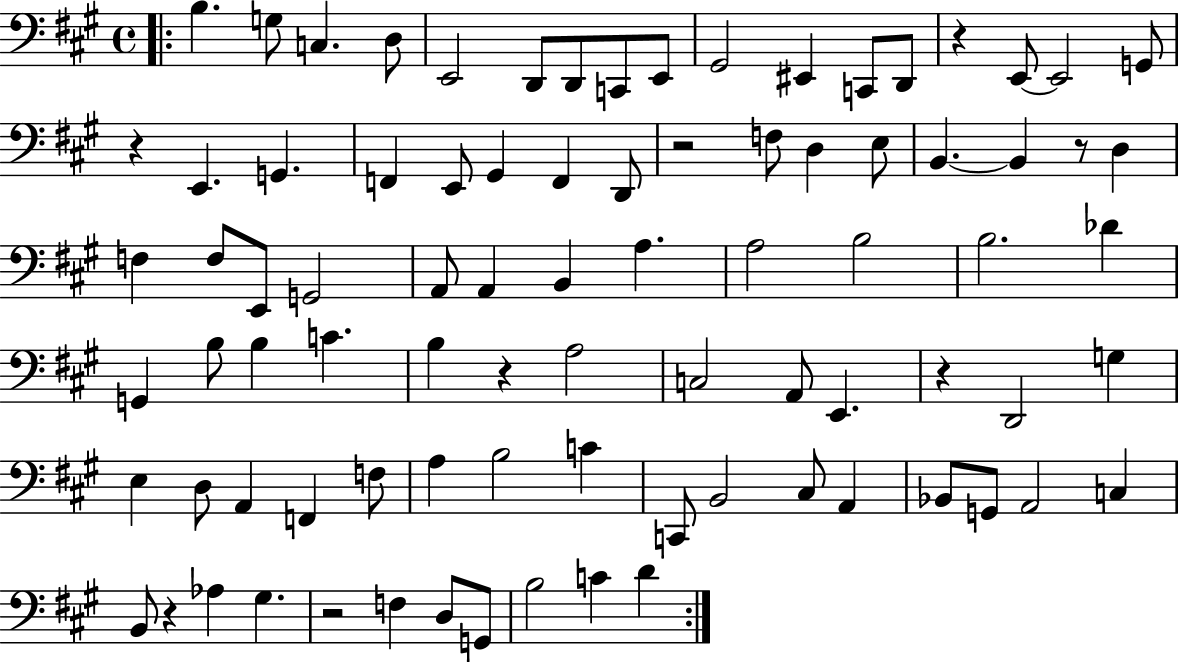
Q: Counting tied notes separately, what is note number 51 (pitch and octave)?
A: D2